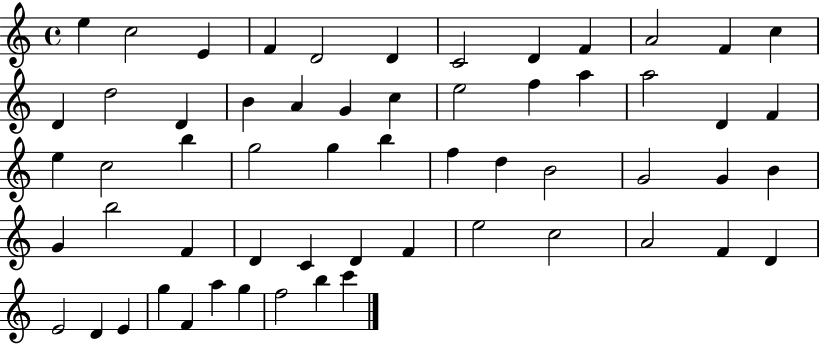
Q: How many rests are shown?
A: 0